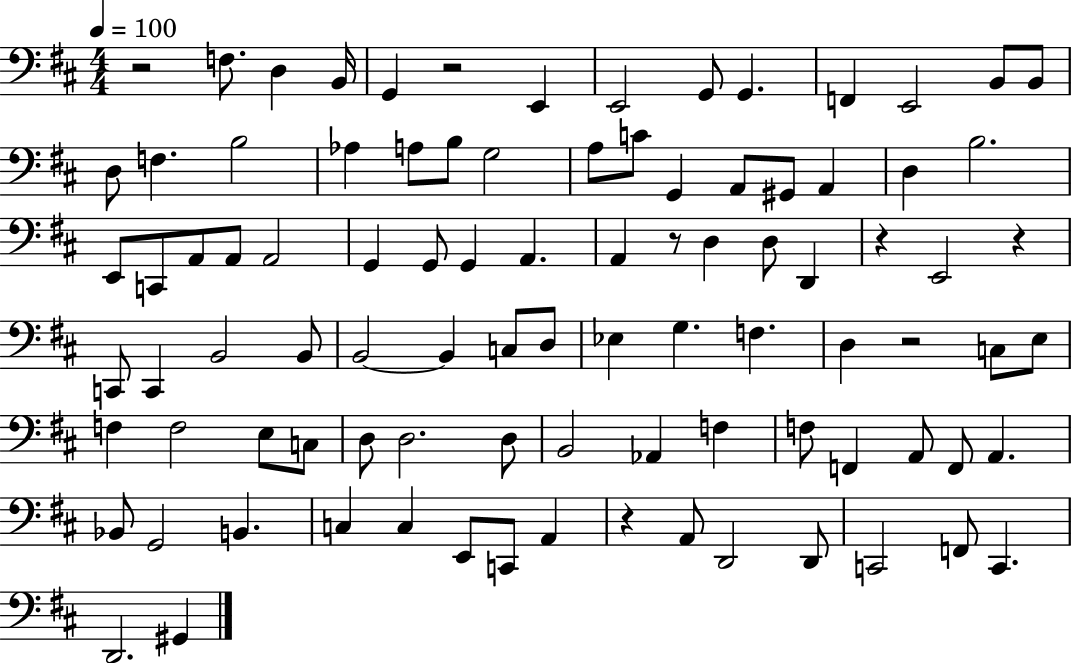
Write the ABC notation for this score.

X:1
T:
M:4/4
L:1/8
Q:1/4=100
K:D clef=bass
z4 =F,3/2 D,2 B,,/2 | G,,2 z4 E,,2 | E,,4 G,, G,,3 | =F,,2 E,,4 B,, B,, |
D, =F,3 B,4 | _A,2 =A, B, G,4 | A, =C G,,2 A,, ^G,, A,,2 | D,2 B,6 |
E,, =C,, A,, A,, A,,4 | G,,2 G,, G,,2 A,,3 | A,,2 z D,2 D, D,,2 | z2 E,,4 z2 |
=C,, =C,,2 B,,4 B,, | B,,4- B,,2 =C, D, | _E,2 G,3 =F,3 | D,2 z4 =C, E, |
=F,2 =F,4 E, =C, | D, D,6 D, | B,,4 _A,,2 =F,2 | =F, =F,,2 A,, =F,, A,,3 |
_B,, G,,4 =B,,3 | =C,2 =C,2 E,, =C,, A,,2 | z2 A,, D,,4 D,, | =C,,4 =F,, =C,,3 |
D,,6 ^G,,2 |]